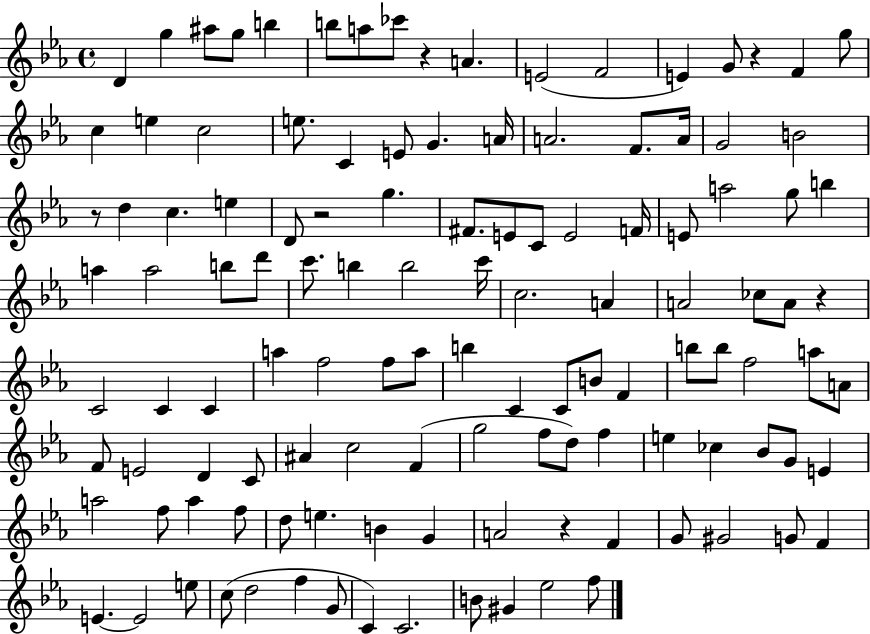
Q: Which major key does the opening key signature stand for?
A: Eb major